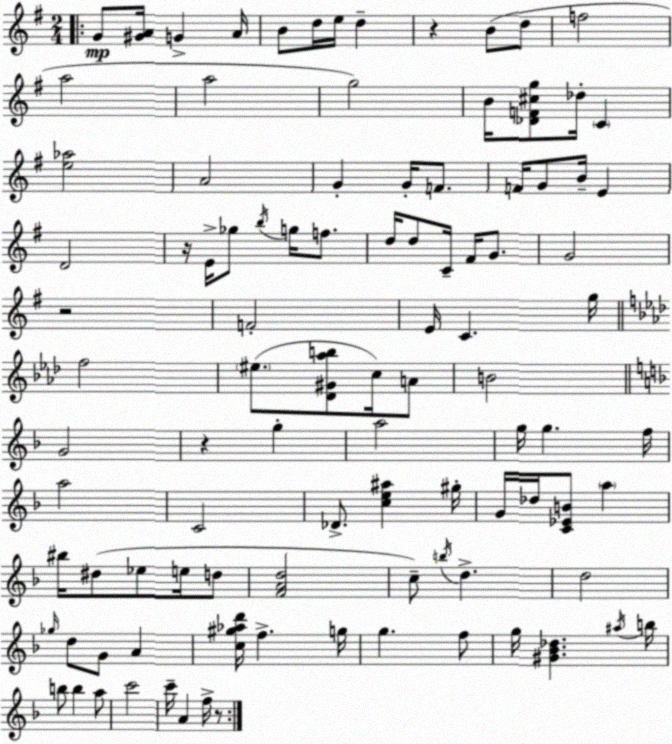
X:1
T:
M:2/4
L:1/8
K:Em
|: !mp!G [^GA]/2 !accent!=G2 A/2 | B d/2 e/2 !tenuto!d2 | z2 (B d | =f4 |
a4 | a4 | g4) | B/2 [_D=F^cg] ._d/2 =C2 |
[e_a]4 | A4 | .G2 .G/2 =F3/2 | =F/2 G !tenuto!B/2 E2 |
D4 | z/2 !accent!E/2 _g {/b/2} =g/2 =f3/2 | d/2 d !tenuto!C/2 F/2 G3/2 | G4 |
z4 | .=F4 | E/2 C3 g/2 ||
K:Ab
f4 | (^e3/2 [D^Ga=b] c/2) =A | =B4 ||
K:Dm
G4 | z2 .g2 | a4 | g/2 g3 f/2 |
a4 | C4 | !accent!_D3/2 [ce^a]2 .^g/2 | G/2 _d/2 [C_E=B] a2 |
^b/2 (^d _e =e/2 =d | [FAd]4 | !tenuto!c) {/=b/2} !accent!d3 | d4 |
{_g/2} d =G A2 | [c^g_ad']/2 !accent!f3 =g/2 | g3 f | g/2 [^GB_d]3 {/^a/2} =b/2 |
=b =b2 a | c'4 | !tenuto!c'/2 A2 !accent!f/2 z :|